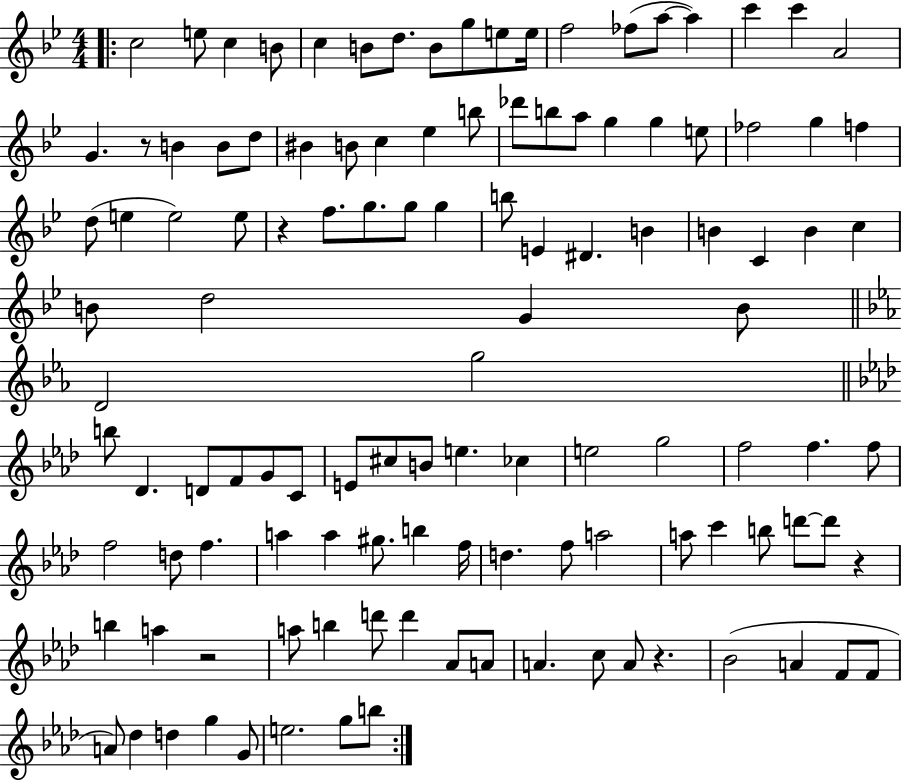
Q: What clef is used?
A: treble